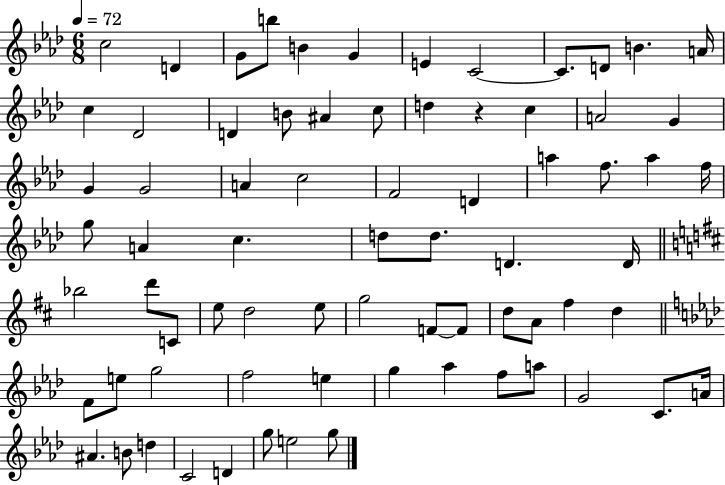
C5/h D4/q G4/e B5/e B4/q G4/q E4/q C4/h C4/e. D4/e B4/q. A4/s C5/q Db4/h D4/q B4/e A#4/q C5/e D5/q R/q C5/q A4/h G4/q G4/q G4/h A4/q C5/h F4/h D4/q A5/q F5/e. A5/q F5/s G5/e A4/q C5/q. D5/e D5/e. D4/q. D4/s Bb5/h D6/e C4/e E5/e D5/h E5/e G5/h F4/e F4/e D5/e A4/e F#5/q D5/q F4/e E5/e G5/h F5/h E5/q G5/q Ab5/q F5/e A5/e G4/h C4/e. A4/s A#4/q. B4/e D5/q C4/h D4/q G5/e E5/h G5/e